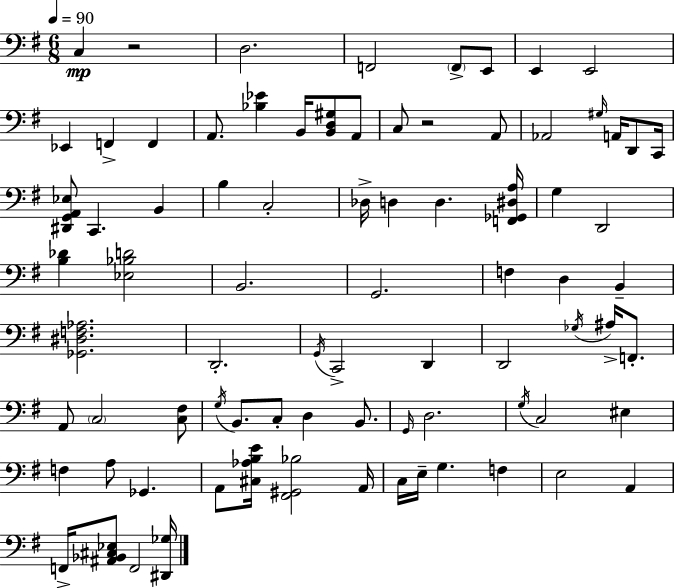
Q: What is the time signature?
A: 6/8